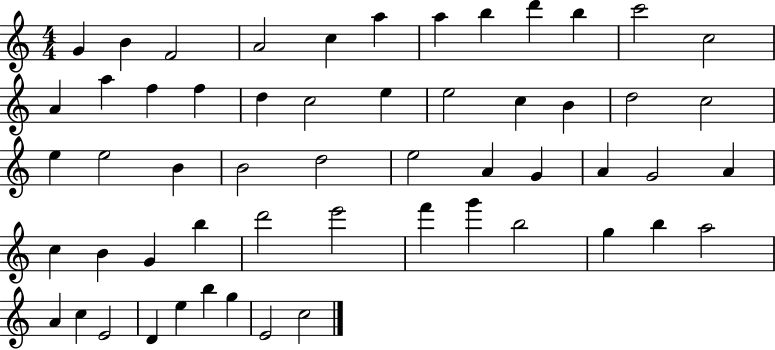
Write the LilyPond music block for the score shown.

{
  \clef treble
  \numericTimeSignature
  \time 4/4
  \key c \major
  g'4 b'4 f'2 | a'2 c''4 a''4 | a''4 b''4 d'''4 b''4 | c'''2 c''2 | \break a'4 a''4 f''4 f''4 | d''4 c''2 e''4 | e''2 c''4 b'4 | d''2 c''2 | \break e''4 e''2 b'4 | b'2 d''2 | e''2 a'4 g'4 | a'4 g'2 a'4 | \break c''4 b'4 g'4 b''4 | d'''2 e'''2 | f'''4 g'''4 b''2 | g''4 b''4 a''2 | \break a'4 c''4 e'2 | d'4 e''4 b''4 g''4 | e'2 c''2 | \bar "|."
}